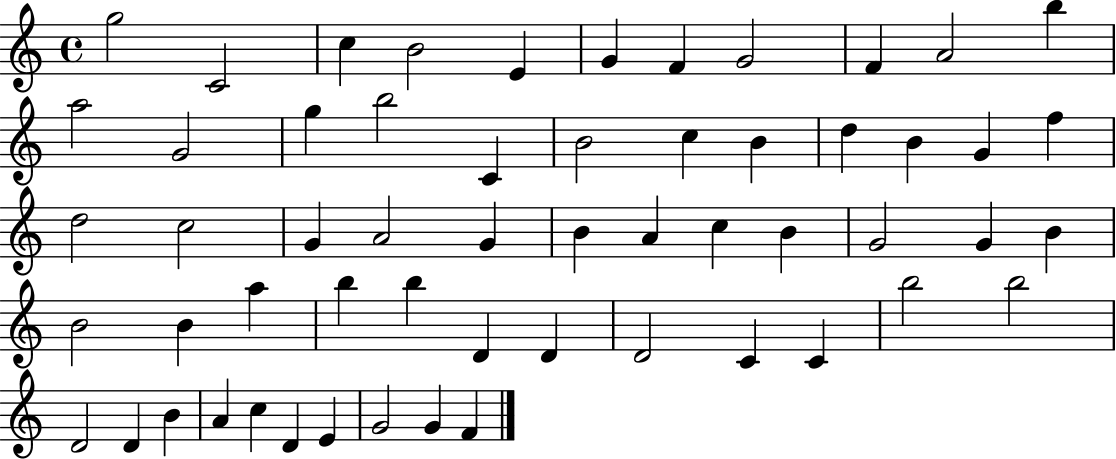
{
  \clef treble
  \time 4/4
  \defaultTimeSignature
  \key c \major
  g''2 c'2 | c''4 b'2 e'4 | g'4 f'4 g'2 | f'4 a'2 b''4 | \break a''2 g'2 | g''4 b''2 c'4 | b'2 c''4 b'4 | d''4 b'4 g'4 f''4 | \break d''2 c''2 | g'4 a'2 g'4 | b'4 a'4 c''4 b'4 | g'2 g'4 b'4 | \break b'2 b'4 a''4 | b''4 b''4 d'4 d'4 | d'2 c'4 c'4 | b''2 b''2 | \break d'2 d'4 b'4 | a'4 c''4 d'4 e'4 | g'2 g'4 f'4 | \bar "|."
}